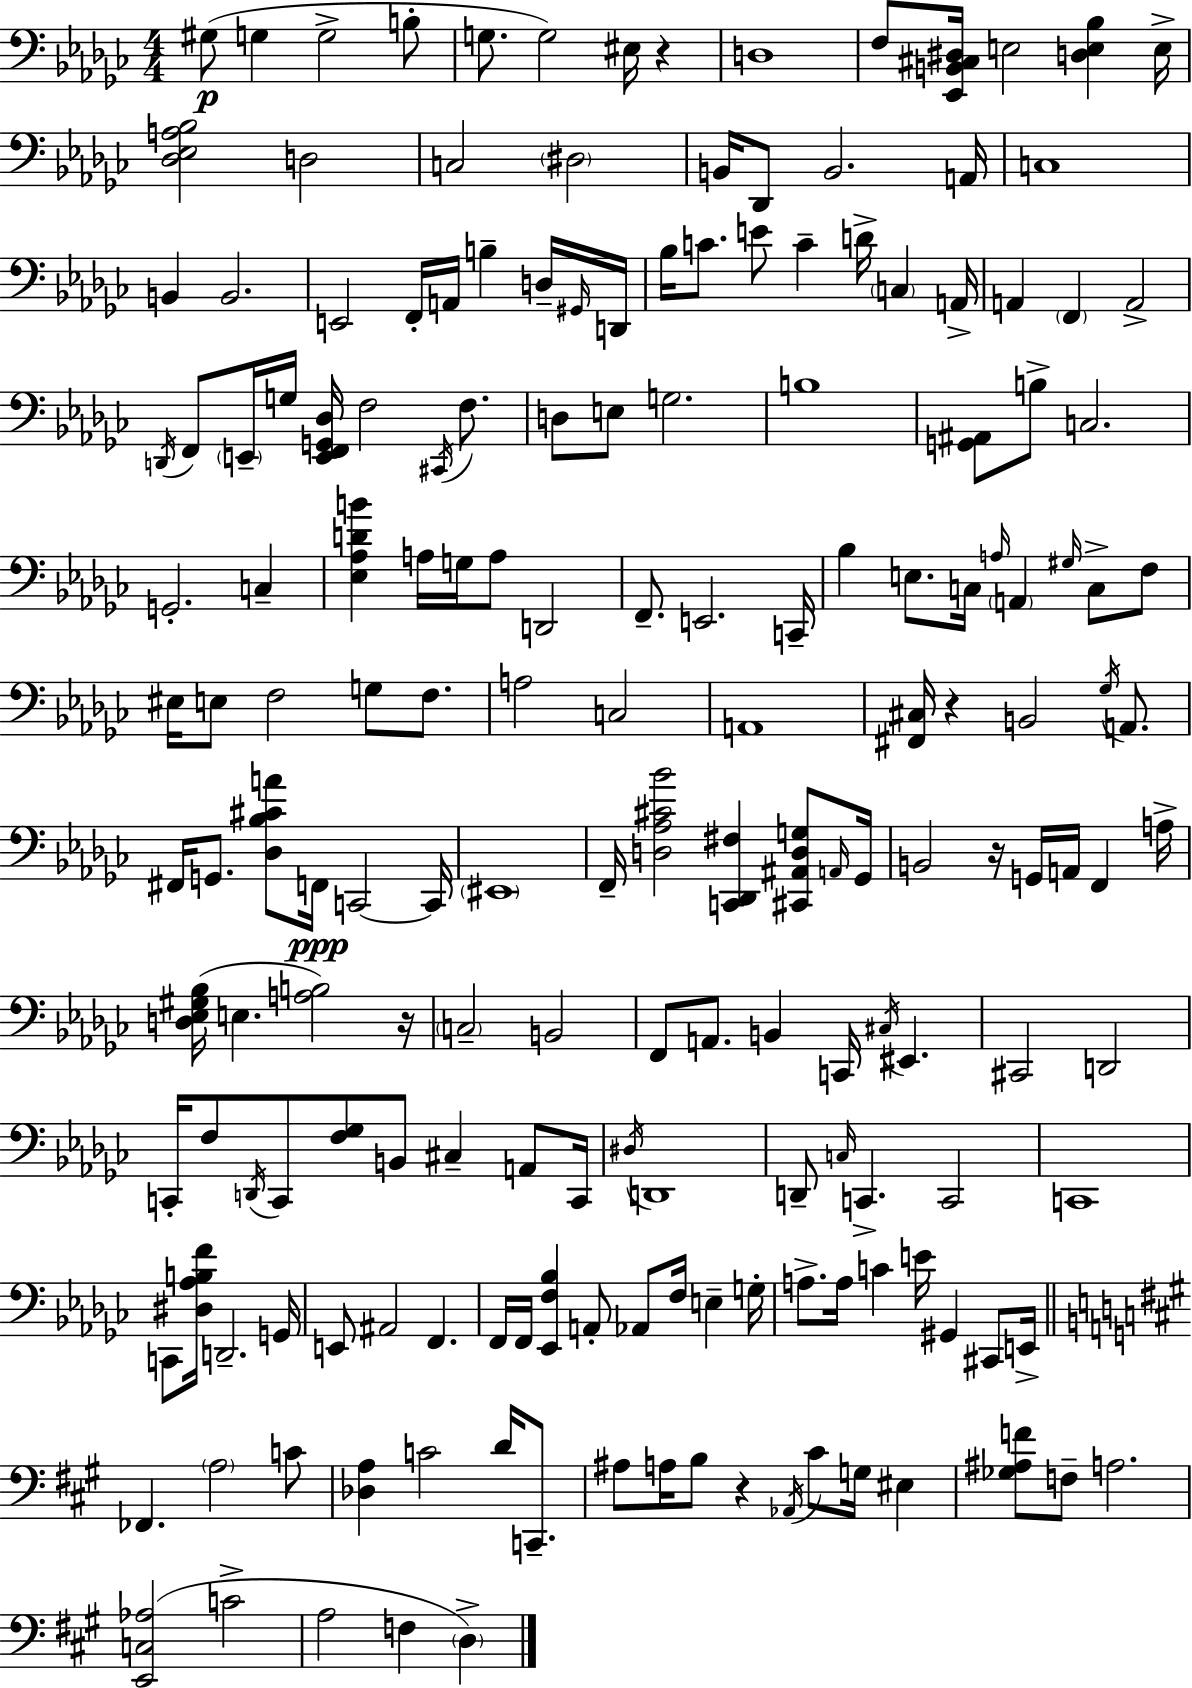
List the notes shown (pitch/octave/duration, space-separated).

G#3/e G3/q G3/h B3/e G3/e. G3/h E#3/s R/q D3/w F3/e [Eb2,B2,C#3,D#3]/s E3/h [D3,E3,Bb3]/q E3/s [Db3,Eb3,A3,Bb3]/h D3/h C3/h D#3/h B2/s Db2/e B2/h. A2/s C3/w B2/q B2/h. E2/h F2/s A2/s B3/q D3/s {G#2/s} D2/s Bb3/s C4/e. E4/e C4/q D4/s C3/q A2/s A2/q F2/q A2/h {D2/s} F2/e E2/s G3/s [E2,F2,G2,Db3]/s F3/h {C#2/s} F3/e. D3/e E3/e G3/h. B3/w [G2,A#2]/e B3/e C3/h. G2/h. C3/q [Eb3,Ab3,D4,B4]/q A3/s G3/s A3/e D2/h F2/e. E2/h. C2/s Bb3/q E3/e. C3/s {A3/s} A2/q {G#3/s} C3/e F3/e E#3/s E3/e F3/h G3/e F3/e. A3/h C3/h A2/w [F#2,C#3]/s R/q B2/h {Gb3/s} A2/e. F#2/s G2/e. [Db3,Bb3,C#4,A4]/e F2/s C2/h C2/s E#2/w F2/s [D3,Ab3,C#4,Bb4]/h [C2,Db2,F#3]/q [C#2,A#2,D3,G3]/e {A2/s} Gb2/s B2/h R/s G2/s A2/s F2/q A3/s [D3,Eb3,G#3,Bb3]/s E3/q. [A3,B3]/h R/s C3/h B2/h F2/e A2/e. B2/q C2/s {C#3/s} E#2/q. C#2/h D2/h C2/s F3/e {D2/s} C2/e [F3,Gb3]/e B2/e C#3/q A2/e C2/s {D#3/s} D2/w D2/e {C3/s} C2/q. C2/h C2/w C2/e [D#3,Ab3,B3,F4]/s D2/h. G2/s E2/e A#2/h F2/q. F2/s F2/s [Eb2,F3,Bb3]/q A2/e Ab2/e F3/s E3/q G3/s A3/e. A3/s C4/q E4/s G#2/q C#2/e E2/s Fb2/q. A3/h C4/e [Db3,A3]/q C4/h D4/s C2/e. A#3/e A3/s B3/e R/q {Ab2/s} C#4/e G3/s E#3/q [Gb3,A#3,F4]/e F3/e A3/h. [E2,C3,Ab3]/h C4/h A3/h F3/q D3/q